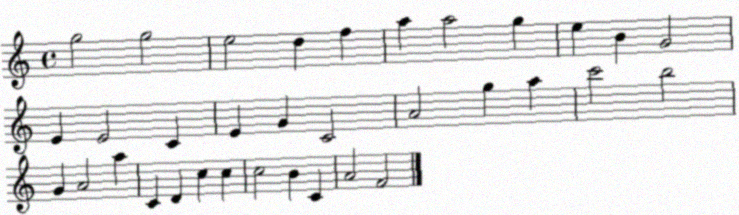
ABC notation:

X:1
T:
M:C
L:1/8
K:C
g4 g4 | e4 d2 f2 | a2 a4 g2 | e2 B2 G4 |
E2 E4 C2 | E2 G2 C4 | A4 g2 a2 | c'4 b4 |
G2 A4 a2 | C2 D2 c2 c2 | c4 B2 C2 | A4 F4 |]